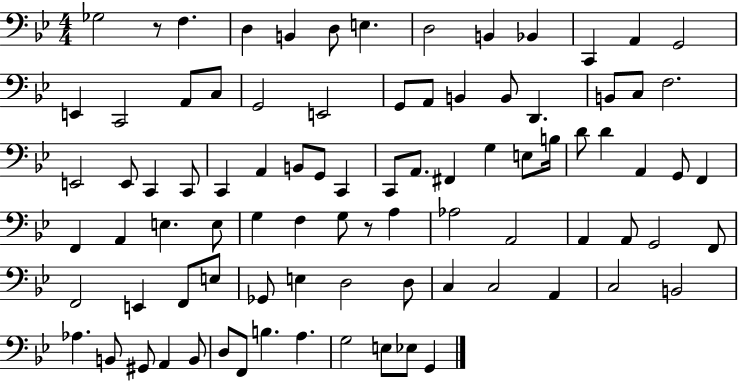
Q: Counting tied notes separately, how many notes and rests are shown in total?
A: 88